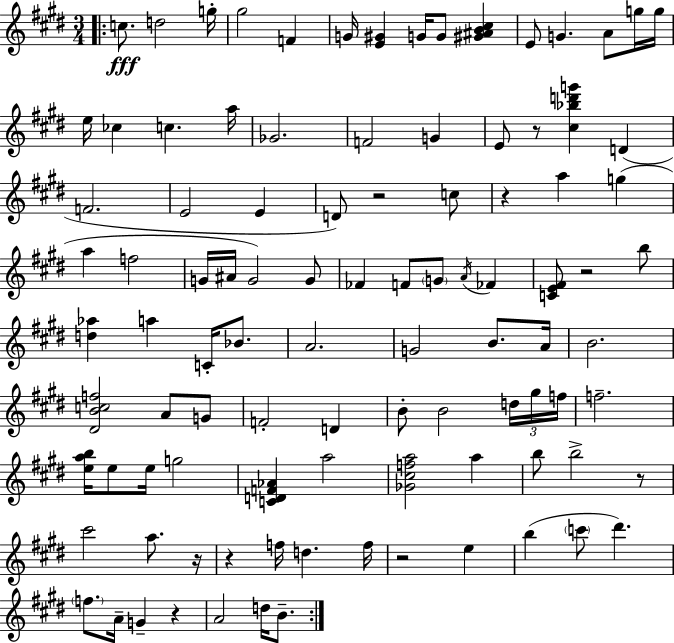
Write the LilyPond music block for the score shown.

{
  \clef treble
  \numericTimeSignature
  \time 3/4
  \key e \major
  \repeat volta 2 { \bar ".|:" c''8.\fff d''2 g''16-. | gis''2 f'4 | g'16 <e' gis'>4 g'16 g'8 <gis' ais' b' cis''>4 | e'8 g'4. a'8 g''16 g''16 | \break e''16 ces''4 c''4. a''16 | ges'2. | f'2 g'4 | e'8 r8 <cis'' bes'' d''' g'''>4 d'4( | \break f'2. | e'2 e'4 | d'8) r2 c''8 | r4 a''4 g''4( | \break a''4 f''2 | g'16 ais'16 g'2) g'8 | fes'4 f'8 \parenthesize g'8 \acciaccatura { a'16 } fes'4 | <c' e' fis'>8 r2 b''8 | \break <d'' aes''>4 a''4 c'16-. bes'8. | a'2. | g'2 b'8. a'16 | b'2. | \break <dis' b' c'' f''>2 a'8 g'8 | f'2-. d'4 | b'8-. b'2 \tuplet 3/2 { d''16 gis''16 f''16 } | f''2.-- | \break <e'' a'' b''>16 e''8 e''16 g''2 | <c' d' f' aes'>4 a''2 | <ges' cis'' f'' a''>2 a''4 | b''8 b''2-> r8 | \break cis'''2 a''8. r16 | r4 f''16 d''4. f''16 | r2 e''4 | b''4( \parenthesize c'''8 dis'''4.) | \break \parenthesize f''8. a'16-- g'4-- r4 | a'2 d''16 b'8.-- | }
}